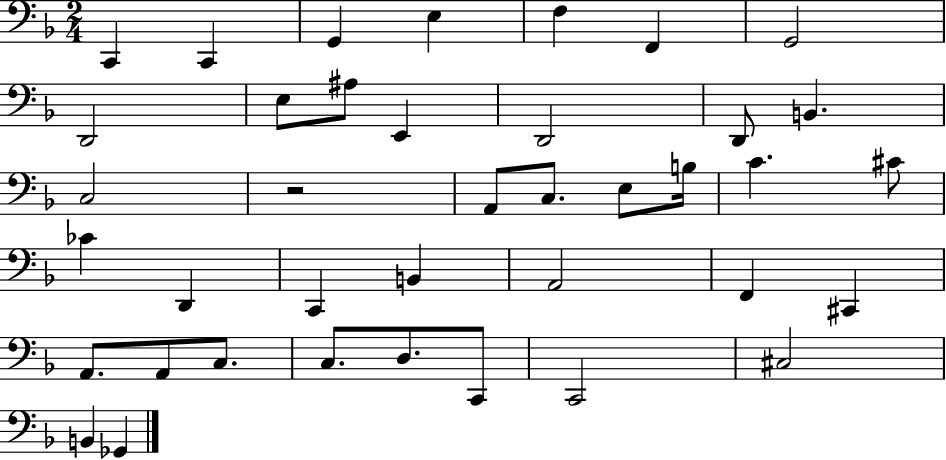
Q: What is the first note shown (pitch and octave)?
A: C2